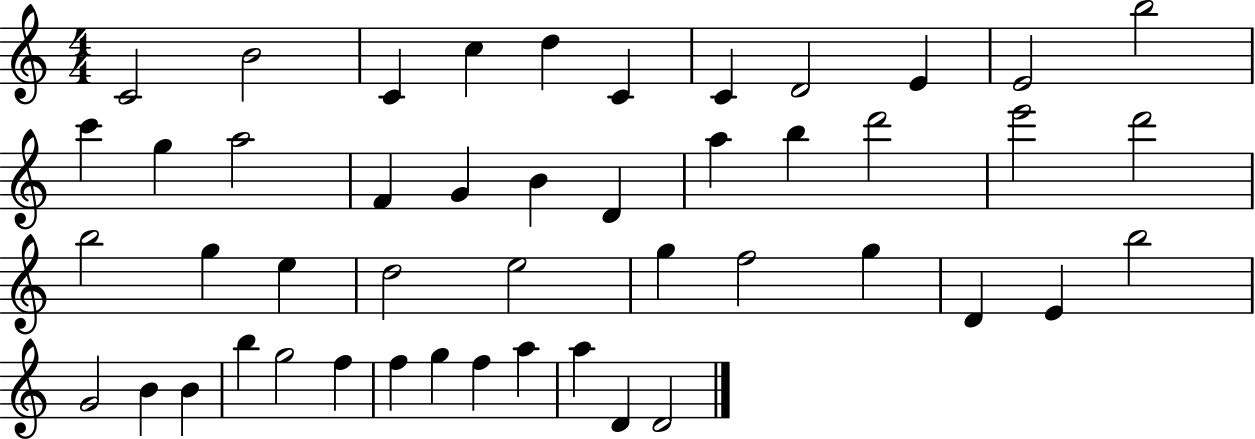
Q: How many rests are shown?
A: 0